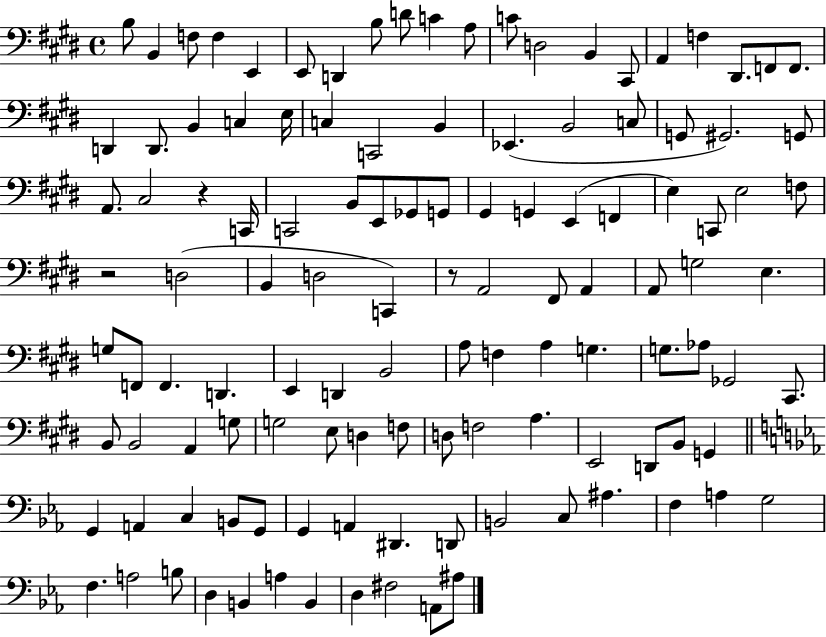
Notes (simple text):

B3/e B2/q F3/e F3/q E2/q E2/e D2/q B3/e D4/e C4/q A3/e C4/e D3/h B2/q C#2/e A2/q F3/q D#2/e. F2/e F2/e. D2/q D2/e. B2/q C3/q E3/s C3/q C2/h B2/q Eb2/q. B2/h C3/e G2/e G#2/h. G2/e A2/e. C#3/h R/q C2/s C2/h B2/e E2/e Gb2/e G2/e G#2/q G2/q E2/q F2/q E3/q C2/e E3/h F3/e R/h D3/h B2/q D3/h C2/q R/e A2/h F#2/e A2/q A2/e G3/h E3/q. G3/e F2/e F2/q. D2/q. E2/q D2/q B2/h A3/e F3/q A3/q G3/q. G3/e. Ab3/e Gb2/h C#2/e. B2/e B2/h A2/q G3/e G3/h E3/e D3/q F3/e D3/e F3/h A3/q. E2/h D2/e B2/e G2/q G2/q A2/q C3/q B2/e G2/e G2/q A2/q D#2/q. D2/e B2/h C3/e A#3/q. F3/q A3/q G3/h F3/q. A3/h B3/e D3/q B2/q A3/q B2/q D3/q F#3/h A2/e A#3/e